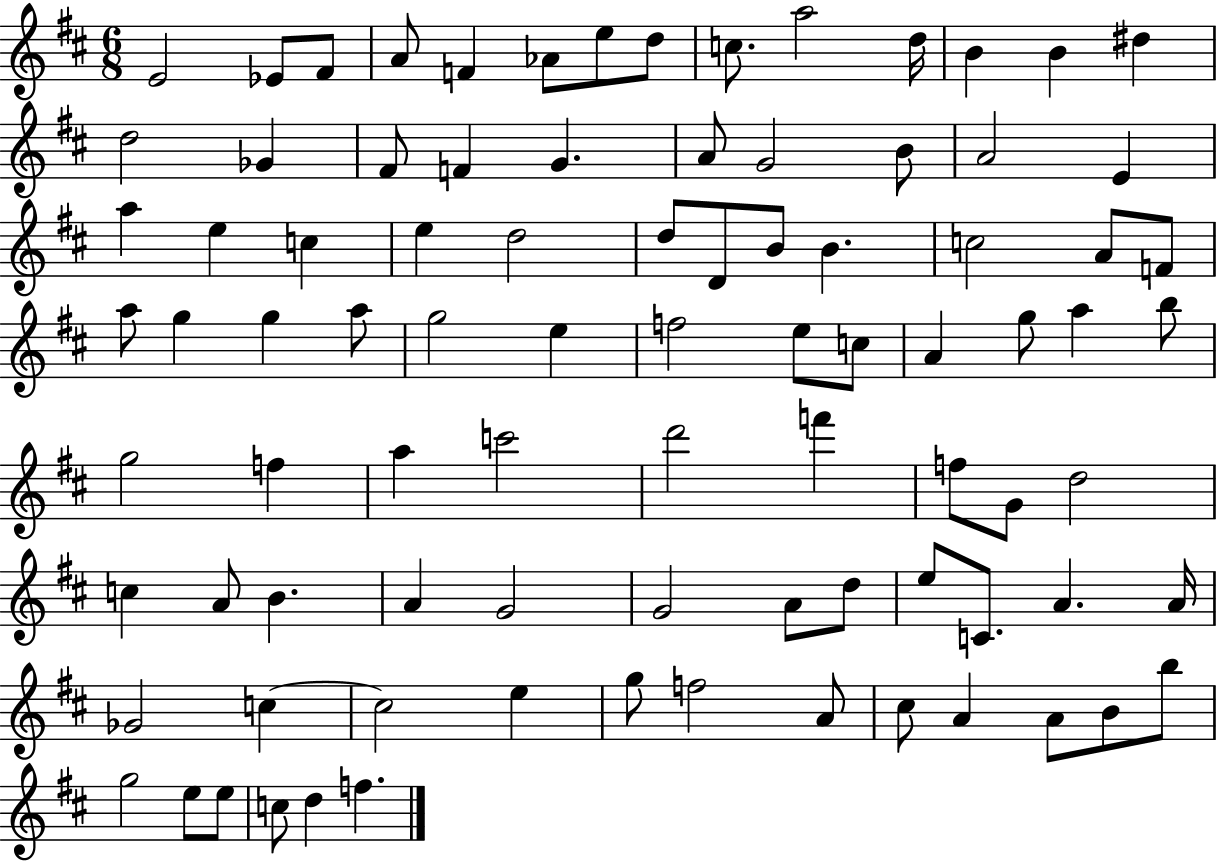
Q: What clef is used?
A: treble